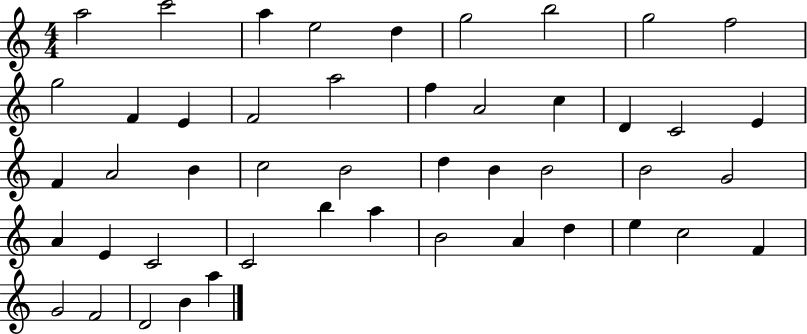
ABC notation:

X:1
T:
M:4/4
L:1/8
K:C
a4 c'4 | a2 e4 d2 | g4 b4 | g4 f4 |
g4 F2 E2 | F4 a4 | f2 A4 c2 | D2 C4 E2 |
F2 A4 B2 | c4 B4 | d2 B2 B4 | B4 G4 |
A2 E2 C4 | C4 b2 a2 | B4 A2 d2 | e2 c4 F2 |
G4 F4 | D4 B2 a2 |]